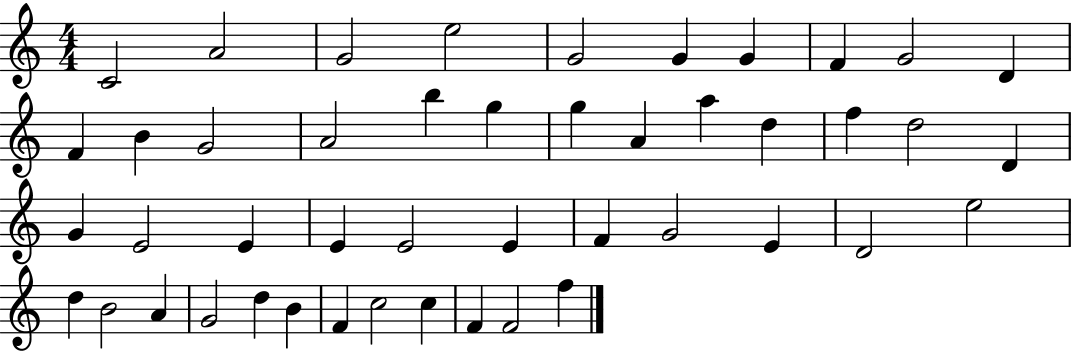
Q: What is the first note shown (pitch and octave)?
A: C4